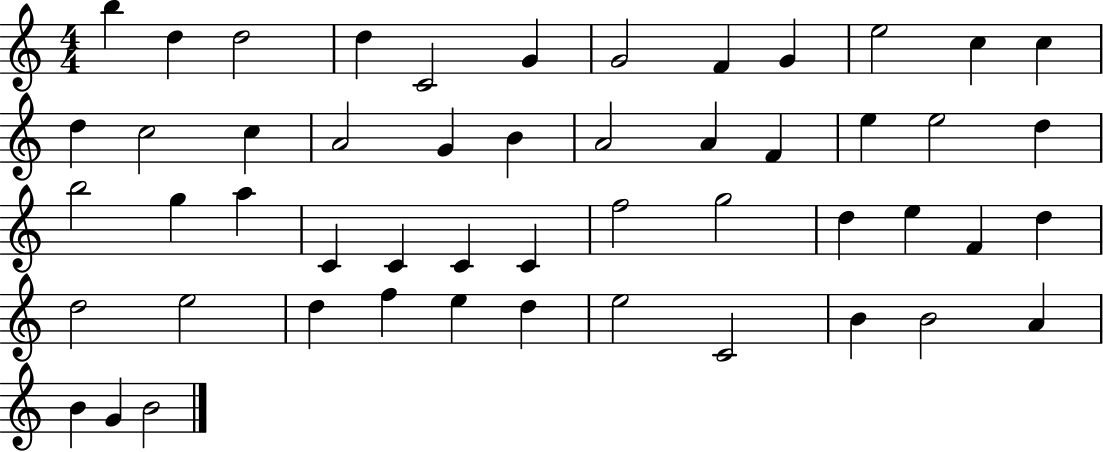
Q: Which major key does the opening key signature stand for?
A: C major